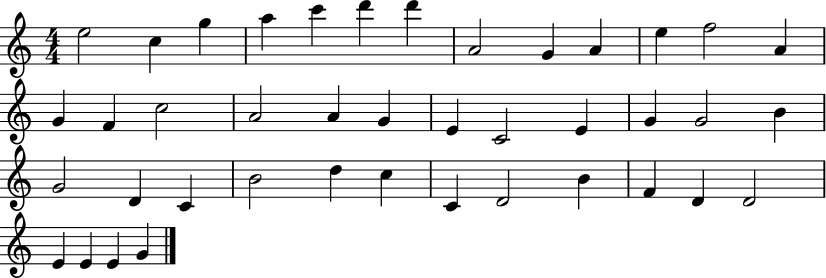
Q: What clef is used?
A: treble